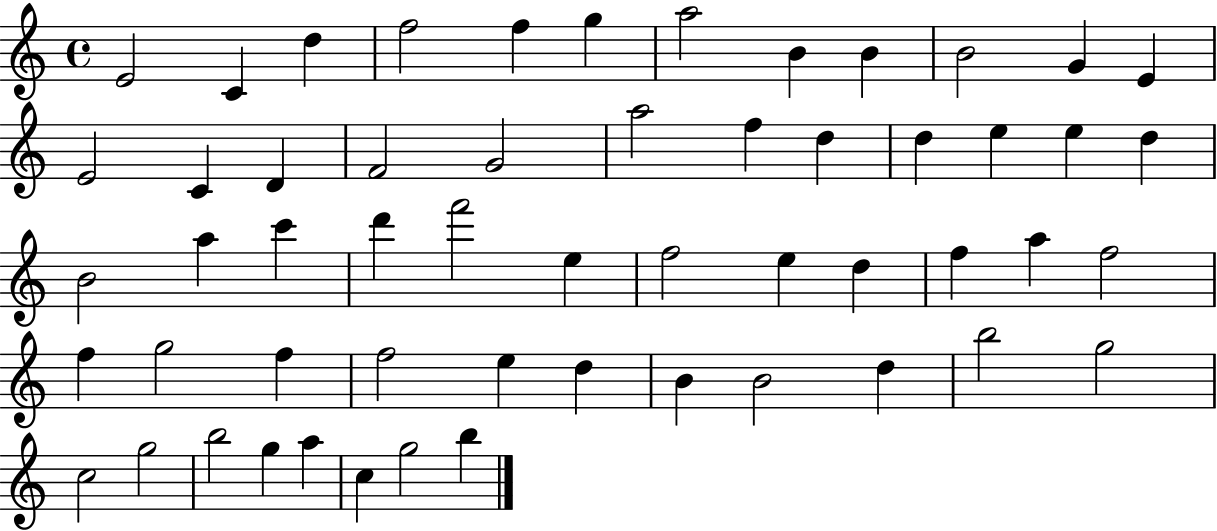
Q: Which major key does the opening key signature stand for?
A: C major